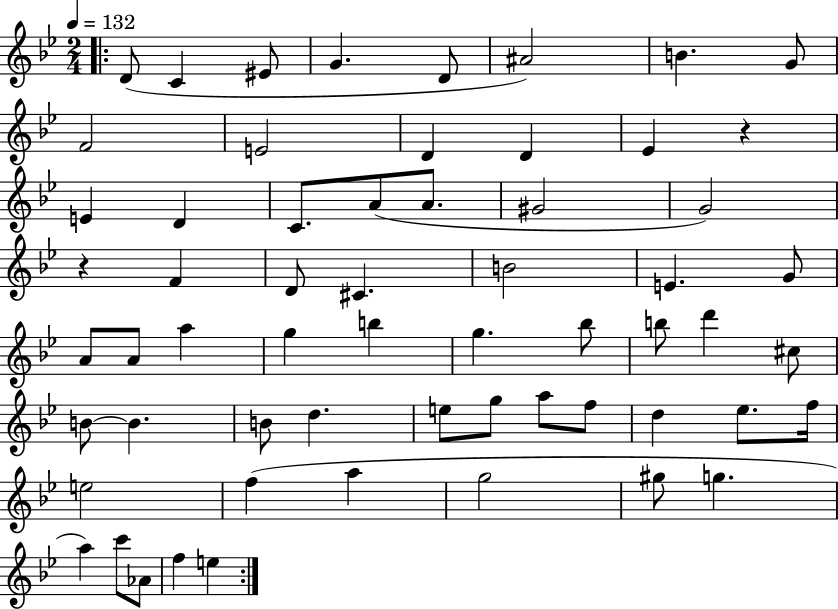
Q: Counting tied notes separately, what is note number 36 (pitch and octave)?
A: C#5